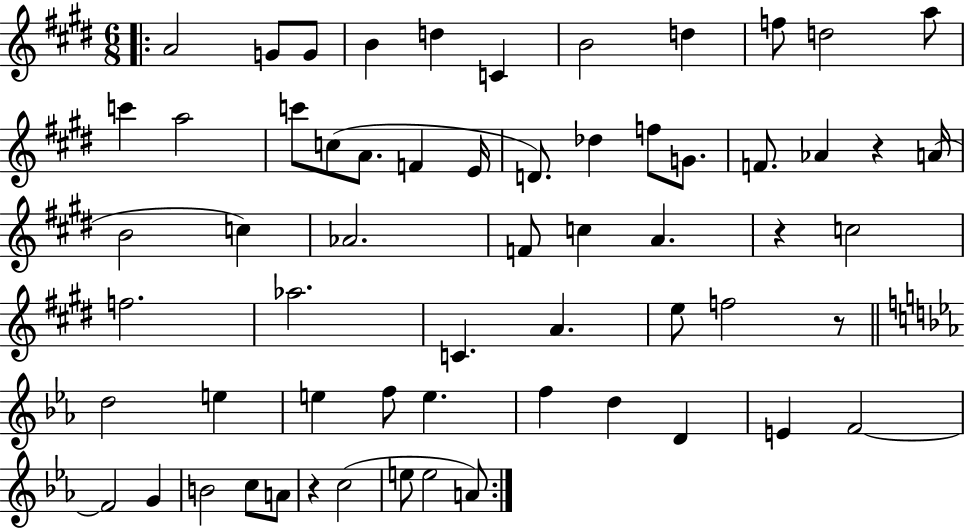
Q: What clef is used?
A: treble